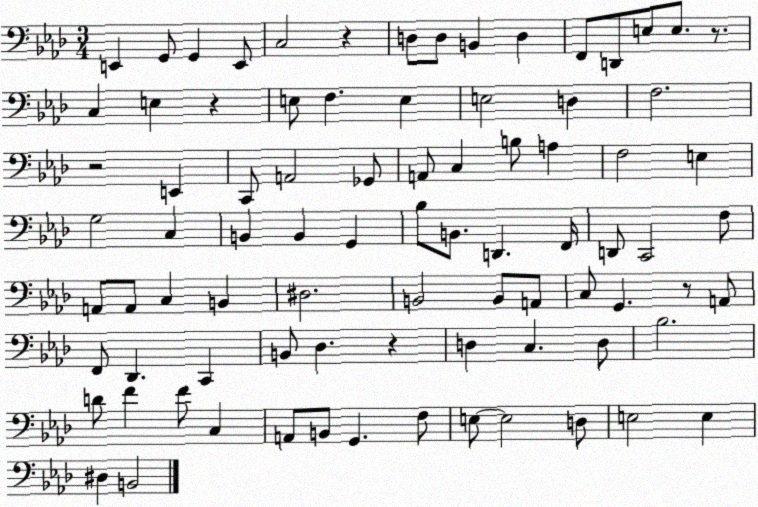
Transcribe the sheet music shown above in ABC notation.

X:1
T:
M:3/4
L:1/8
K:Ab clef=bass
=E,,2 G,, G,,2 =E,, | C,4 z2 | =D, =D, =B,,2 =D,2 | F,, =D,, =E, =E,3/2 z3/2 |
C,2 =E,2 z2 | =E, F,3 =E,2 | =E,4 =D,2 | F,6 |
z4 =E,,2 | C,, =A,,4 _G,, | =A,, C,2 =B, =A,2 | F,4 =E,2 |
G,4 C,2 | =B,,2 =B,,2 G,,2 | B, =B,,3/2 =D,,3 F,,/2 | =D,, C,,4 F, |
=A,, =A,, C,2 =B,,2 | ^D,6 | =B,,4 =B,, =A,, | C, G,,3 z =A,, |
F,, D,,3 C,,2 | =B,, D,3 z2 | =D,2 C,3 =D, | B,6 |
=D F2 F C,2 | =A,, =B,, G,,3 F, | =E,- =E,4 =D, | =E,4 =E,2 |
^D,2 =B,,4 |]